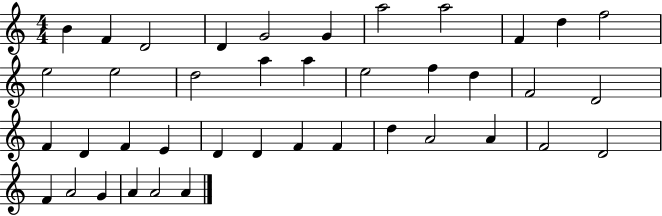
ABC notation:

X:1
T:
M:4/4
L:1/8
K:C
B2 F2 D4 | D2 G4 G2 | a4 a4 | F2 d2 f4 |
e4 e4 | d4 a2 a2 | e4 f2 d2 | F4 D4 |
F2 D2 F2 E2 | D2 D2 F2 F2 | d2 A4 A2 | F4 D4 |
F2 A4 G2 | A2 A4 A2 |]